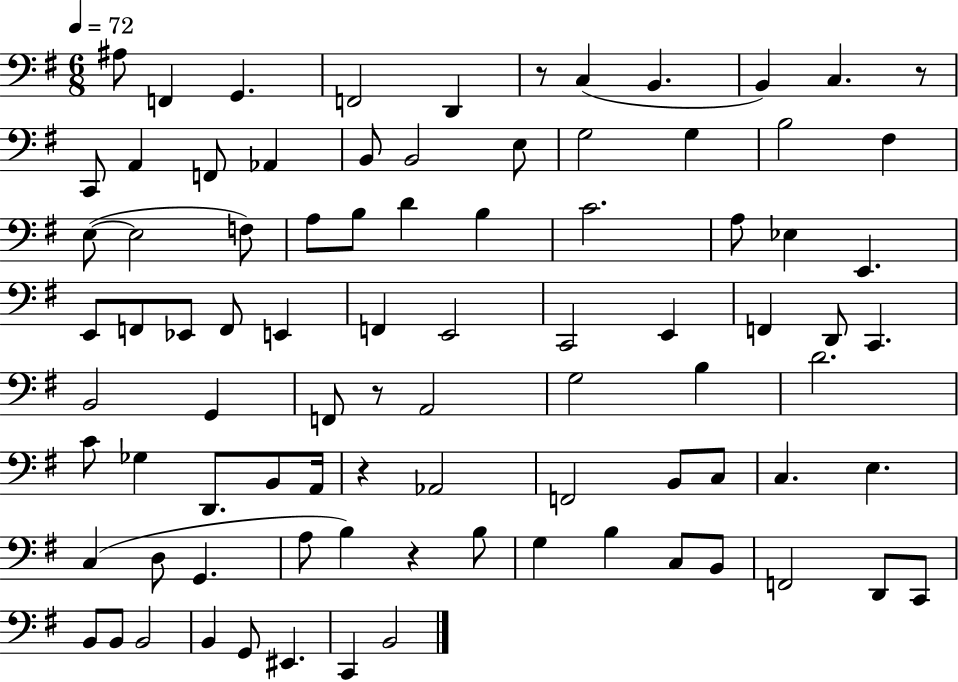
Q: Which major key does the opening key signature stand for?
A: G major